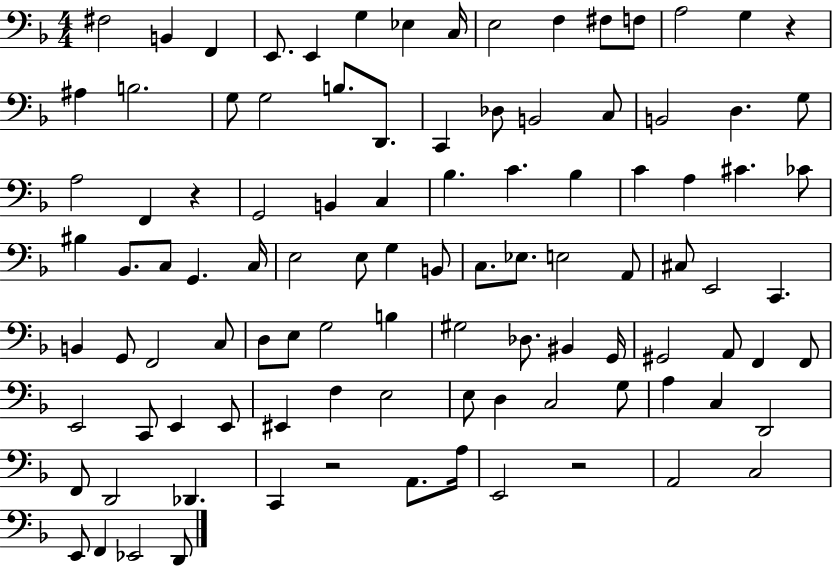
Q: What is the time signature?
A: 4/4